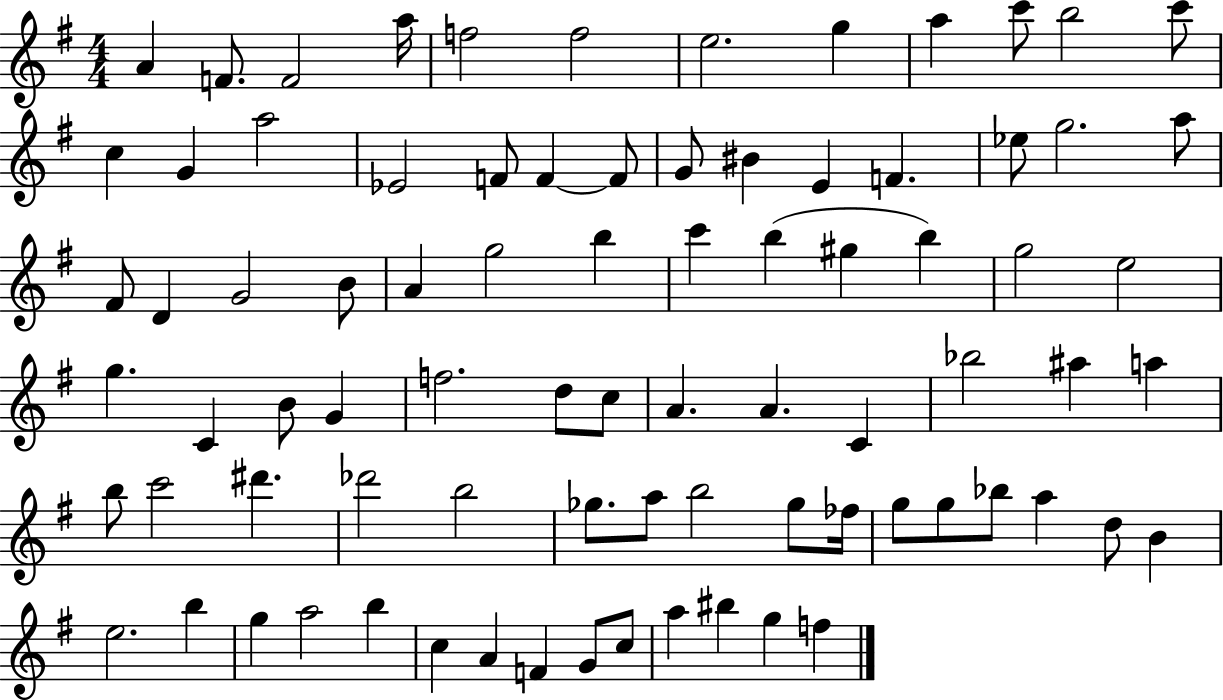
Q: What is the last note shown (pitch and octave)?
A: F5